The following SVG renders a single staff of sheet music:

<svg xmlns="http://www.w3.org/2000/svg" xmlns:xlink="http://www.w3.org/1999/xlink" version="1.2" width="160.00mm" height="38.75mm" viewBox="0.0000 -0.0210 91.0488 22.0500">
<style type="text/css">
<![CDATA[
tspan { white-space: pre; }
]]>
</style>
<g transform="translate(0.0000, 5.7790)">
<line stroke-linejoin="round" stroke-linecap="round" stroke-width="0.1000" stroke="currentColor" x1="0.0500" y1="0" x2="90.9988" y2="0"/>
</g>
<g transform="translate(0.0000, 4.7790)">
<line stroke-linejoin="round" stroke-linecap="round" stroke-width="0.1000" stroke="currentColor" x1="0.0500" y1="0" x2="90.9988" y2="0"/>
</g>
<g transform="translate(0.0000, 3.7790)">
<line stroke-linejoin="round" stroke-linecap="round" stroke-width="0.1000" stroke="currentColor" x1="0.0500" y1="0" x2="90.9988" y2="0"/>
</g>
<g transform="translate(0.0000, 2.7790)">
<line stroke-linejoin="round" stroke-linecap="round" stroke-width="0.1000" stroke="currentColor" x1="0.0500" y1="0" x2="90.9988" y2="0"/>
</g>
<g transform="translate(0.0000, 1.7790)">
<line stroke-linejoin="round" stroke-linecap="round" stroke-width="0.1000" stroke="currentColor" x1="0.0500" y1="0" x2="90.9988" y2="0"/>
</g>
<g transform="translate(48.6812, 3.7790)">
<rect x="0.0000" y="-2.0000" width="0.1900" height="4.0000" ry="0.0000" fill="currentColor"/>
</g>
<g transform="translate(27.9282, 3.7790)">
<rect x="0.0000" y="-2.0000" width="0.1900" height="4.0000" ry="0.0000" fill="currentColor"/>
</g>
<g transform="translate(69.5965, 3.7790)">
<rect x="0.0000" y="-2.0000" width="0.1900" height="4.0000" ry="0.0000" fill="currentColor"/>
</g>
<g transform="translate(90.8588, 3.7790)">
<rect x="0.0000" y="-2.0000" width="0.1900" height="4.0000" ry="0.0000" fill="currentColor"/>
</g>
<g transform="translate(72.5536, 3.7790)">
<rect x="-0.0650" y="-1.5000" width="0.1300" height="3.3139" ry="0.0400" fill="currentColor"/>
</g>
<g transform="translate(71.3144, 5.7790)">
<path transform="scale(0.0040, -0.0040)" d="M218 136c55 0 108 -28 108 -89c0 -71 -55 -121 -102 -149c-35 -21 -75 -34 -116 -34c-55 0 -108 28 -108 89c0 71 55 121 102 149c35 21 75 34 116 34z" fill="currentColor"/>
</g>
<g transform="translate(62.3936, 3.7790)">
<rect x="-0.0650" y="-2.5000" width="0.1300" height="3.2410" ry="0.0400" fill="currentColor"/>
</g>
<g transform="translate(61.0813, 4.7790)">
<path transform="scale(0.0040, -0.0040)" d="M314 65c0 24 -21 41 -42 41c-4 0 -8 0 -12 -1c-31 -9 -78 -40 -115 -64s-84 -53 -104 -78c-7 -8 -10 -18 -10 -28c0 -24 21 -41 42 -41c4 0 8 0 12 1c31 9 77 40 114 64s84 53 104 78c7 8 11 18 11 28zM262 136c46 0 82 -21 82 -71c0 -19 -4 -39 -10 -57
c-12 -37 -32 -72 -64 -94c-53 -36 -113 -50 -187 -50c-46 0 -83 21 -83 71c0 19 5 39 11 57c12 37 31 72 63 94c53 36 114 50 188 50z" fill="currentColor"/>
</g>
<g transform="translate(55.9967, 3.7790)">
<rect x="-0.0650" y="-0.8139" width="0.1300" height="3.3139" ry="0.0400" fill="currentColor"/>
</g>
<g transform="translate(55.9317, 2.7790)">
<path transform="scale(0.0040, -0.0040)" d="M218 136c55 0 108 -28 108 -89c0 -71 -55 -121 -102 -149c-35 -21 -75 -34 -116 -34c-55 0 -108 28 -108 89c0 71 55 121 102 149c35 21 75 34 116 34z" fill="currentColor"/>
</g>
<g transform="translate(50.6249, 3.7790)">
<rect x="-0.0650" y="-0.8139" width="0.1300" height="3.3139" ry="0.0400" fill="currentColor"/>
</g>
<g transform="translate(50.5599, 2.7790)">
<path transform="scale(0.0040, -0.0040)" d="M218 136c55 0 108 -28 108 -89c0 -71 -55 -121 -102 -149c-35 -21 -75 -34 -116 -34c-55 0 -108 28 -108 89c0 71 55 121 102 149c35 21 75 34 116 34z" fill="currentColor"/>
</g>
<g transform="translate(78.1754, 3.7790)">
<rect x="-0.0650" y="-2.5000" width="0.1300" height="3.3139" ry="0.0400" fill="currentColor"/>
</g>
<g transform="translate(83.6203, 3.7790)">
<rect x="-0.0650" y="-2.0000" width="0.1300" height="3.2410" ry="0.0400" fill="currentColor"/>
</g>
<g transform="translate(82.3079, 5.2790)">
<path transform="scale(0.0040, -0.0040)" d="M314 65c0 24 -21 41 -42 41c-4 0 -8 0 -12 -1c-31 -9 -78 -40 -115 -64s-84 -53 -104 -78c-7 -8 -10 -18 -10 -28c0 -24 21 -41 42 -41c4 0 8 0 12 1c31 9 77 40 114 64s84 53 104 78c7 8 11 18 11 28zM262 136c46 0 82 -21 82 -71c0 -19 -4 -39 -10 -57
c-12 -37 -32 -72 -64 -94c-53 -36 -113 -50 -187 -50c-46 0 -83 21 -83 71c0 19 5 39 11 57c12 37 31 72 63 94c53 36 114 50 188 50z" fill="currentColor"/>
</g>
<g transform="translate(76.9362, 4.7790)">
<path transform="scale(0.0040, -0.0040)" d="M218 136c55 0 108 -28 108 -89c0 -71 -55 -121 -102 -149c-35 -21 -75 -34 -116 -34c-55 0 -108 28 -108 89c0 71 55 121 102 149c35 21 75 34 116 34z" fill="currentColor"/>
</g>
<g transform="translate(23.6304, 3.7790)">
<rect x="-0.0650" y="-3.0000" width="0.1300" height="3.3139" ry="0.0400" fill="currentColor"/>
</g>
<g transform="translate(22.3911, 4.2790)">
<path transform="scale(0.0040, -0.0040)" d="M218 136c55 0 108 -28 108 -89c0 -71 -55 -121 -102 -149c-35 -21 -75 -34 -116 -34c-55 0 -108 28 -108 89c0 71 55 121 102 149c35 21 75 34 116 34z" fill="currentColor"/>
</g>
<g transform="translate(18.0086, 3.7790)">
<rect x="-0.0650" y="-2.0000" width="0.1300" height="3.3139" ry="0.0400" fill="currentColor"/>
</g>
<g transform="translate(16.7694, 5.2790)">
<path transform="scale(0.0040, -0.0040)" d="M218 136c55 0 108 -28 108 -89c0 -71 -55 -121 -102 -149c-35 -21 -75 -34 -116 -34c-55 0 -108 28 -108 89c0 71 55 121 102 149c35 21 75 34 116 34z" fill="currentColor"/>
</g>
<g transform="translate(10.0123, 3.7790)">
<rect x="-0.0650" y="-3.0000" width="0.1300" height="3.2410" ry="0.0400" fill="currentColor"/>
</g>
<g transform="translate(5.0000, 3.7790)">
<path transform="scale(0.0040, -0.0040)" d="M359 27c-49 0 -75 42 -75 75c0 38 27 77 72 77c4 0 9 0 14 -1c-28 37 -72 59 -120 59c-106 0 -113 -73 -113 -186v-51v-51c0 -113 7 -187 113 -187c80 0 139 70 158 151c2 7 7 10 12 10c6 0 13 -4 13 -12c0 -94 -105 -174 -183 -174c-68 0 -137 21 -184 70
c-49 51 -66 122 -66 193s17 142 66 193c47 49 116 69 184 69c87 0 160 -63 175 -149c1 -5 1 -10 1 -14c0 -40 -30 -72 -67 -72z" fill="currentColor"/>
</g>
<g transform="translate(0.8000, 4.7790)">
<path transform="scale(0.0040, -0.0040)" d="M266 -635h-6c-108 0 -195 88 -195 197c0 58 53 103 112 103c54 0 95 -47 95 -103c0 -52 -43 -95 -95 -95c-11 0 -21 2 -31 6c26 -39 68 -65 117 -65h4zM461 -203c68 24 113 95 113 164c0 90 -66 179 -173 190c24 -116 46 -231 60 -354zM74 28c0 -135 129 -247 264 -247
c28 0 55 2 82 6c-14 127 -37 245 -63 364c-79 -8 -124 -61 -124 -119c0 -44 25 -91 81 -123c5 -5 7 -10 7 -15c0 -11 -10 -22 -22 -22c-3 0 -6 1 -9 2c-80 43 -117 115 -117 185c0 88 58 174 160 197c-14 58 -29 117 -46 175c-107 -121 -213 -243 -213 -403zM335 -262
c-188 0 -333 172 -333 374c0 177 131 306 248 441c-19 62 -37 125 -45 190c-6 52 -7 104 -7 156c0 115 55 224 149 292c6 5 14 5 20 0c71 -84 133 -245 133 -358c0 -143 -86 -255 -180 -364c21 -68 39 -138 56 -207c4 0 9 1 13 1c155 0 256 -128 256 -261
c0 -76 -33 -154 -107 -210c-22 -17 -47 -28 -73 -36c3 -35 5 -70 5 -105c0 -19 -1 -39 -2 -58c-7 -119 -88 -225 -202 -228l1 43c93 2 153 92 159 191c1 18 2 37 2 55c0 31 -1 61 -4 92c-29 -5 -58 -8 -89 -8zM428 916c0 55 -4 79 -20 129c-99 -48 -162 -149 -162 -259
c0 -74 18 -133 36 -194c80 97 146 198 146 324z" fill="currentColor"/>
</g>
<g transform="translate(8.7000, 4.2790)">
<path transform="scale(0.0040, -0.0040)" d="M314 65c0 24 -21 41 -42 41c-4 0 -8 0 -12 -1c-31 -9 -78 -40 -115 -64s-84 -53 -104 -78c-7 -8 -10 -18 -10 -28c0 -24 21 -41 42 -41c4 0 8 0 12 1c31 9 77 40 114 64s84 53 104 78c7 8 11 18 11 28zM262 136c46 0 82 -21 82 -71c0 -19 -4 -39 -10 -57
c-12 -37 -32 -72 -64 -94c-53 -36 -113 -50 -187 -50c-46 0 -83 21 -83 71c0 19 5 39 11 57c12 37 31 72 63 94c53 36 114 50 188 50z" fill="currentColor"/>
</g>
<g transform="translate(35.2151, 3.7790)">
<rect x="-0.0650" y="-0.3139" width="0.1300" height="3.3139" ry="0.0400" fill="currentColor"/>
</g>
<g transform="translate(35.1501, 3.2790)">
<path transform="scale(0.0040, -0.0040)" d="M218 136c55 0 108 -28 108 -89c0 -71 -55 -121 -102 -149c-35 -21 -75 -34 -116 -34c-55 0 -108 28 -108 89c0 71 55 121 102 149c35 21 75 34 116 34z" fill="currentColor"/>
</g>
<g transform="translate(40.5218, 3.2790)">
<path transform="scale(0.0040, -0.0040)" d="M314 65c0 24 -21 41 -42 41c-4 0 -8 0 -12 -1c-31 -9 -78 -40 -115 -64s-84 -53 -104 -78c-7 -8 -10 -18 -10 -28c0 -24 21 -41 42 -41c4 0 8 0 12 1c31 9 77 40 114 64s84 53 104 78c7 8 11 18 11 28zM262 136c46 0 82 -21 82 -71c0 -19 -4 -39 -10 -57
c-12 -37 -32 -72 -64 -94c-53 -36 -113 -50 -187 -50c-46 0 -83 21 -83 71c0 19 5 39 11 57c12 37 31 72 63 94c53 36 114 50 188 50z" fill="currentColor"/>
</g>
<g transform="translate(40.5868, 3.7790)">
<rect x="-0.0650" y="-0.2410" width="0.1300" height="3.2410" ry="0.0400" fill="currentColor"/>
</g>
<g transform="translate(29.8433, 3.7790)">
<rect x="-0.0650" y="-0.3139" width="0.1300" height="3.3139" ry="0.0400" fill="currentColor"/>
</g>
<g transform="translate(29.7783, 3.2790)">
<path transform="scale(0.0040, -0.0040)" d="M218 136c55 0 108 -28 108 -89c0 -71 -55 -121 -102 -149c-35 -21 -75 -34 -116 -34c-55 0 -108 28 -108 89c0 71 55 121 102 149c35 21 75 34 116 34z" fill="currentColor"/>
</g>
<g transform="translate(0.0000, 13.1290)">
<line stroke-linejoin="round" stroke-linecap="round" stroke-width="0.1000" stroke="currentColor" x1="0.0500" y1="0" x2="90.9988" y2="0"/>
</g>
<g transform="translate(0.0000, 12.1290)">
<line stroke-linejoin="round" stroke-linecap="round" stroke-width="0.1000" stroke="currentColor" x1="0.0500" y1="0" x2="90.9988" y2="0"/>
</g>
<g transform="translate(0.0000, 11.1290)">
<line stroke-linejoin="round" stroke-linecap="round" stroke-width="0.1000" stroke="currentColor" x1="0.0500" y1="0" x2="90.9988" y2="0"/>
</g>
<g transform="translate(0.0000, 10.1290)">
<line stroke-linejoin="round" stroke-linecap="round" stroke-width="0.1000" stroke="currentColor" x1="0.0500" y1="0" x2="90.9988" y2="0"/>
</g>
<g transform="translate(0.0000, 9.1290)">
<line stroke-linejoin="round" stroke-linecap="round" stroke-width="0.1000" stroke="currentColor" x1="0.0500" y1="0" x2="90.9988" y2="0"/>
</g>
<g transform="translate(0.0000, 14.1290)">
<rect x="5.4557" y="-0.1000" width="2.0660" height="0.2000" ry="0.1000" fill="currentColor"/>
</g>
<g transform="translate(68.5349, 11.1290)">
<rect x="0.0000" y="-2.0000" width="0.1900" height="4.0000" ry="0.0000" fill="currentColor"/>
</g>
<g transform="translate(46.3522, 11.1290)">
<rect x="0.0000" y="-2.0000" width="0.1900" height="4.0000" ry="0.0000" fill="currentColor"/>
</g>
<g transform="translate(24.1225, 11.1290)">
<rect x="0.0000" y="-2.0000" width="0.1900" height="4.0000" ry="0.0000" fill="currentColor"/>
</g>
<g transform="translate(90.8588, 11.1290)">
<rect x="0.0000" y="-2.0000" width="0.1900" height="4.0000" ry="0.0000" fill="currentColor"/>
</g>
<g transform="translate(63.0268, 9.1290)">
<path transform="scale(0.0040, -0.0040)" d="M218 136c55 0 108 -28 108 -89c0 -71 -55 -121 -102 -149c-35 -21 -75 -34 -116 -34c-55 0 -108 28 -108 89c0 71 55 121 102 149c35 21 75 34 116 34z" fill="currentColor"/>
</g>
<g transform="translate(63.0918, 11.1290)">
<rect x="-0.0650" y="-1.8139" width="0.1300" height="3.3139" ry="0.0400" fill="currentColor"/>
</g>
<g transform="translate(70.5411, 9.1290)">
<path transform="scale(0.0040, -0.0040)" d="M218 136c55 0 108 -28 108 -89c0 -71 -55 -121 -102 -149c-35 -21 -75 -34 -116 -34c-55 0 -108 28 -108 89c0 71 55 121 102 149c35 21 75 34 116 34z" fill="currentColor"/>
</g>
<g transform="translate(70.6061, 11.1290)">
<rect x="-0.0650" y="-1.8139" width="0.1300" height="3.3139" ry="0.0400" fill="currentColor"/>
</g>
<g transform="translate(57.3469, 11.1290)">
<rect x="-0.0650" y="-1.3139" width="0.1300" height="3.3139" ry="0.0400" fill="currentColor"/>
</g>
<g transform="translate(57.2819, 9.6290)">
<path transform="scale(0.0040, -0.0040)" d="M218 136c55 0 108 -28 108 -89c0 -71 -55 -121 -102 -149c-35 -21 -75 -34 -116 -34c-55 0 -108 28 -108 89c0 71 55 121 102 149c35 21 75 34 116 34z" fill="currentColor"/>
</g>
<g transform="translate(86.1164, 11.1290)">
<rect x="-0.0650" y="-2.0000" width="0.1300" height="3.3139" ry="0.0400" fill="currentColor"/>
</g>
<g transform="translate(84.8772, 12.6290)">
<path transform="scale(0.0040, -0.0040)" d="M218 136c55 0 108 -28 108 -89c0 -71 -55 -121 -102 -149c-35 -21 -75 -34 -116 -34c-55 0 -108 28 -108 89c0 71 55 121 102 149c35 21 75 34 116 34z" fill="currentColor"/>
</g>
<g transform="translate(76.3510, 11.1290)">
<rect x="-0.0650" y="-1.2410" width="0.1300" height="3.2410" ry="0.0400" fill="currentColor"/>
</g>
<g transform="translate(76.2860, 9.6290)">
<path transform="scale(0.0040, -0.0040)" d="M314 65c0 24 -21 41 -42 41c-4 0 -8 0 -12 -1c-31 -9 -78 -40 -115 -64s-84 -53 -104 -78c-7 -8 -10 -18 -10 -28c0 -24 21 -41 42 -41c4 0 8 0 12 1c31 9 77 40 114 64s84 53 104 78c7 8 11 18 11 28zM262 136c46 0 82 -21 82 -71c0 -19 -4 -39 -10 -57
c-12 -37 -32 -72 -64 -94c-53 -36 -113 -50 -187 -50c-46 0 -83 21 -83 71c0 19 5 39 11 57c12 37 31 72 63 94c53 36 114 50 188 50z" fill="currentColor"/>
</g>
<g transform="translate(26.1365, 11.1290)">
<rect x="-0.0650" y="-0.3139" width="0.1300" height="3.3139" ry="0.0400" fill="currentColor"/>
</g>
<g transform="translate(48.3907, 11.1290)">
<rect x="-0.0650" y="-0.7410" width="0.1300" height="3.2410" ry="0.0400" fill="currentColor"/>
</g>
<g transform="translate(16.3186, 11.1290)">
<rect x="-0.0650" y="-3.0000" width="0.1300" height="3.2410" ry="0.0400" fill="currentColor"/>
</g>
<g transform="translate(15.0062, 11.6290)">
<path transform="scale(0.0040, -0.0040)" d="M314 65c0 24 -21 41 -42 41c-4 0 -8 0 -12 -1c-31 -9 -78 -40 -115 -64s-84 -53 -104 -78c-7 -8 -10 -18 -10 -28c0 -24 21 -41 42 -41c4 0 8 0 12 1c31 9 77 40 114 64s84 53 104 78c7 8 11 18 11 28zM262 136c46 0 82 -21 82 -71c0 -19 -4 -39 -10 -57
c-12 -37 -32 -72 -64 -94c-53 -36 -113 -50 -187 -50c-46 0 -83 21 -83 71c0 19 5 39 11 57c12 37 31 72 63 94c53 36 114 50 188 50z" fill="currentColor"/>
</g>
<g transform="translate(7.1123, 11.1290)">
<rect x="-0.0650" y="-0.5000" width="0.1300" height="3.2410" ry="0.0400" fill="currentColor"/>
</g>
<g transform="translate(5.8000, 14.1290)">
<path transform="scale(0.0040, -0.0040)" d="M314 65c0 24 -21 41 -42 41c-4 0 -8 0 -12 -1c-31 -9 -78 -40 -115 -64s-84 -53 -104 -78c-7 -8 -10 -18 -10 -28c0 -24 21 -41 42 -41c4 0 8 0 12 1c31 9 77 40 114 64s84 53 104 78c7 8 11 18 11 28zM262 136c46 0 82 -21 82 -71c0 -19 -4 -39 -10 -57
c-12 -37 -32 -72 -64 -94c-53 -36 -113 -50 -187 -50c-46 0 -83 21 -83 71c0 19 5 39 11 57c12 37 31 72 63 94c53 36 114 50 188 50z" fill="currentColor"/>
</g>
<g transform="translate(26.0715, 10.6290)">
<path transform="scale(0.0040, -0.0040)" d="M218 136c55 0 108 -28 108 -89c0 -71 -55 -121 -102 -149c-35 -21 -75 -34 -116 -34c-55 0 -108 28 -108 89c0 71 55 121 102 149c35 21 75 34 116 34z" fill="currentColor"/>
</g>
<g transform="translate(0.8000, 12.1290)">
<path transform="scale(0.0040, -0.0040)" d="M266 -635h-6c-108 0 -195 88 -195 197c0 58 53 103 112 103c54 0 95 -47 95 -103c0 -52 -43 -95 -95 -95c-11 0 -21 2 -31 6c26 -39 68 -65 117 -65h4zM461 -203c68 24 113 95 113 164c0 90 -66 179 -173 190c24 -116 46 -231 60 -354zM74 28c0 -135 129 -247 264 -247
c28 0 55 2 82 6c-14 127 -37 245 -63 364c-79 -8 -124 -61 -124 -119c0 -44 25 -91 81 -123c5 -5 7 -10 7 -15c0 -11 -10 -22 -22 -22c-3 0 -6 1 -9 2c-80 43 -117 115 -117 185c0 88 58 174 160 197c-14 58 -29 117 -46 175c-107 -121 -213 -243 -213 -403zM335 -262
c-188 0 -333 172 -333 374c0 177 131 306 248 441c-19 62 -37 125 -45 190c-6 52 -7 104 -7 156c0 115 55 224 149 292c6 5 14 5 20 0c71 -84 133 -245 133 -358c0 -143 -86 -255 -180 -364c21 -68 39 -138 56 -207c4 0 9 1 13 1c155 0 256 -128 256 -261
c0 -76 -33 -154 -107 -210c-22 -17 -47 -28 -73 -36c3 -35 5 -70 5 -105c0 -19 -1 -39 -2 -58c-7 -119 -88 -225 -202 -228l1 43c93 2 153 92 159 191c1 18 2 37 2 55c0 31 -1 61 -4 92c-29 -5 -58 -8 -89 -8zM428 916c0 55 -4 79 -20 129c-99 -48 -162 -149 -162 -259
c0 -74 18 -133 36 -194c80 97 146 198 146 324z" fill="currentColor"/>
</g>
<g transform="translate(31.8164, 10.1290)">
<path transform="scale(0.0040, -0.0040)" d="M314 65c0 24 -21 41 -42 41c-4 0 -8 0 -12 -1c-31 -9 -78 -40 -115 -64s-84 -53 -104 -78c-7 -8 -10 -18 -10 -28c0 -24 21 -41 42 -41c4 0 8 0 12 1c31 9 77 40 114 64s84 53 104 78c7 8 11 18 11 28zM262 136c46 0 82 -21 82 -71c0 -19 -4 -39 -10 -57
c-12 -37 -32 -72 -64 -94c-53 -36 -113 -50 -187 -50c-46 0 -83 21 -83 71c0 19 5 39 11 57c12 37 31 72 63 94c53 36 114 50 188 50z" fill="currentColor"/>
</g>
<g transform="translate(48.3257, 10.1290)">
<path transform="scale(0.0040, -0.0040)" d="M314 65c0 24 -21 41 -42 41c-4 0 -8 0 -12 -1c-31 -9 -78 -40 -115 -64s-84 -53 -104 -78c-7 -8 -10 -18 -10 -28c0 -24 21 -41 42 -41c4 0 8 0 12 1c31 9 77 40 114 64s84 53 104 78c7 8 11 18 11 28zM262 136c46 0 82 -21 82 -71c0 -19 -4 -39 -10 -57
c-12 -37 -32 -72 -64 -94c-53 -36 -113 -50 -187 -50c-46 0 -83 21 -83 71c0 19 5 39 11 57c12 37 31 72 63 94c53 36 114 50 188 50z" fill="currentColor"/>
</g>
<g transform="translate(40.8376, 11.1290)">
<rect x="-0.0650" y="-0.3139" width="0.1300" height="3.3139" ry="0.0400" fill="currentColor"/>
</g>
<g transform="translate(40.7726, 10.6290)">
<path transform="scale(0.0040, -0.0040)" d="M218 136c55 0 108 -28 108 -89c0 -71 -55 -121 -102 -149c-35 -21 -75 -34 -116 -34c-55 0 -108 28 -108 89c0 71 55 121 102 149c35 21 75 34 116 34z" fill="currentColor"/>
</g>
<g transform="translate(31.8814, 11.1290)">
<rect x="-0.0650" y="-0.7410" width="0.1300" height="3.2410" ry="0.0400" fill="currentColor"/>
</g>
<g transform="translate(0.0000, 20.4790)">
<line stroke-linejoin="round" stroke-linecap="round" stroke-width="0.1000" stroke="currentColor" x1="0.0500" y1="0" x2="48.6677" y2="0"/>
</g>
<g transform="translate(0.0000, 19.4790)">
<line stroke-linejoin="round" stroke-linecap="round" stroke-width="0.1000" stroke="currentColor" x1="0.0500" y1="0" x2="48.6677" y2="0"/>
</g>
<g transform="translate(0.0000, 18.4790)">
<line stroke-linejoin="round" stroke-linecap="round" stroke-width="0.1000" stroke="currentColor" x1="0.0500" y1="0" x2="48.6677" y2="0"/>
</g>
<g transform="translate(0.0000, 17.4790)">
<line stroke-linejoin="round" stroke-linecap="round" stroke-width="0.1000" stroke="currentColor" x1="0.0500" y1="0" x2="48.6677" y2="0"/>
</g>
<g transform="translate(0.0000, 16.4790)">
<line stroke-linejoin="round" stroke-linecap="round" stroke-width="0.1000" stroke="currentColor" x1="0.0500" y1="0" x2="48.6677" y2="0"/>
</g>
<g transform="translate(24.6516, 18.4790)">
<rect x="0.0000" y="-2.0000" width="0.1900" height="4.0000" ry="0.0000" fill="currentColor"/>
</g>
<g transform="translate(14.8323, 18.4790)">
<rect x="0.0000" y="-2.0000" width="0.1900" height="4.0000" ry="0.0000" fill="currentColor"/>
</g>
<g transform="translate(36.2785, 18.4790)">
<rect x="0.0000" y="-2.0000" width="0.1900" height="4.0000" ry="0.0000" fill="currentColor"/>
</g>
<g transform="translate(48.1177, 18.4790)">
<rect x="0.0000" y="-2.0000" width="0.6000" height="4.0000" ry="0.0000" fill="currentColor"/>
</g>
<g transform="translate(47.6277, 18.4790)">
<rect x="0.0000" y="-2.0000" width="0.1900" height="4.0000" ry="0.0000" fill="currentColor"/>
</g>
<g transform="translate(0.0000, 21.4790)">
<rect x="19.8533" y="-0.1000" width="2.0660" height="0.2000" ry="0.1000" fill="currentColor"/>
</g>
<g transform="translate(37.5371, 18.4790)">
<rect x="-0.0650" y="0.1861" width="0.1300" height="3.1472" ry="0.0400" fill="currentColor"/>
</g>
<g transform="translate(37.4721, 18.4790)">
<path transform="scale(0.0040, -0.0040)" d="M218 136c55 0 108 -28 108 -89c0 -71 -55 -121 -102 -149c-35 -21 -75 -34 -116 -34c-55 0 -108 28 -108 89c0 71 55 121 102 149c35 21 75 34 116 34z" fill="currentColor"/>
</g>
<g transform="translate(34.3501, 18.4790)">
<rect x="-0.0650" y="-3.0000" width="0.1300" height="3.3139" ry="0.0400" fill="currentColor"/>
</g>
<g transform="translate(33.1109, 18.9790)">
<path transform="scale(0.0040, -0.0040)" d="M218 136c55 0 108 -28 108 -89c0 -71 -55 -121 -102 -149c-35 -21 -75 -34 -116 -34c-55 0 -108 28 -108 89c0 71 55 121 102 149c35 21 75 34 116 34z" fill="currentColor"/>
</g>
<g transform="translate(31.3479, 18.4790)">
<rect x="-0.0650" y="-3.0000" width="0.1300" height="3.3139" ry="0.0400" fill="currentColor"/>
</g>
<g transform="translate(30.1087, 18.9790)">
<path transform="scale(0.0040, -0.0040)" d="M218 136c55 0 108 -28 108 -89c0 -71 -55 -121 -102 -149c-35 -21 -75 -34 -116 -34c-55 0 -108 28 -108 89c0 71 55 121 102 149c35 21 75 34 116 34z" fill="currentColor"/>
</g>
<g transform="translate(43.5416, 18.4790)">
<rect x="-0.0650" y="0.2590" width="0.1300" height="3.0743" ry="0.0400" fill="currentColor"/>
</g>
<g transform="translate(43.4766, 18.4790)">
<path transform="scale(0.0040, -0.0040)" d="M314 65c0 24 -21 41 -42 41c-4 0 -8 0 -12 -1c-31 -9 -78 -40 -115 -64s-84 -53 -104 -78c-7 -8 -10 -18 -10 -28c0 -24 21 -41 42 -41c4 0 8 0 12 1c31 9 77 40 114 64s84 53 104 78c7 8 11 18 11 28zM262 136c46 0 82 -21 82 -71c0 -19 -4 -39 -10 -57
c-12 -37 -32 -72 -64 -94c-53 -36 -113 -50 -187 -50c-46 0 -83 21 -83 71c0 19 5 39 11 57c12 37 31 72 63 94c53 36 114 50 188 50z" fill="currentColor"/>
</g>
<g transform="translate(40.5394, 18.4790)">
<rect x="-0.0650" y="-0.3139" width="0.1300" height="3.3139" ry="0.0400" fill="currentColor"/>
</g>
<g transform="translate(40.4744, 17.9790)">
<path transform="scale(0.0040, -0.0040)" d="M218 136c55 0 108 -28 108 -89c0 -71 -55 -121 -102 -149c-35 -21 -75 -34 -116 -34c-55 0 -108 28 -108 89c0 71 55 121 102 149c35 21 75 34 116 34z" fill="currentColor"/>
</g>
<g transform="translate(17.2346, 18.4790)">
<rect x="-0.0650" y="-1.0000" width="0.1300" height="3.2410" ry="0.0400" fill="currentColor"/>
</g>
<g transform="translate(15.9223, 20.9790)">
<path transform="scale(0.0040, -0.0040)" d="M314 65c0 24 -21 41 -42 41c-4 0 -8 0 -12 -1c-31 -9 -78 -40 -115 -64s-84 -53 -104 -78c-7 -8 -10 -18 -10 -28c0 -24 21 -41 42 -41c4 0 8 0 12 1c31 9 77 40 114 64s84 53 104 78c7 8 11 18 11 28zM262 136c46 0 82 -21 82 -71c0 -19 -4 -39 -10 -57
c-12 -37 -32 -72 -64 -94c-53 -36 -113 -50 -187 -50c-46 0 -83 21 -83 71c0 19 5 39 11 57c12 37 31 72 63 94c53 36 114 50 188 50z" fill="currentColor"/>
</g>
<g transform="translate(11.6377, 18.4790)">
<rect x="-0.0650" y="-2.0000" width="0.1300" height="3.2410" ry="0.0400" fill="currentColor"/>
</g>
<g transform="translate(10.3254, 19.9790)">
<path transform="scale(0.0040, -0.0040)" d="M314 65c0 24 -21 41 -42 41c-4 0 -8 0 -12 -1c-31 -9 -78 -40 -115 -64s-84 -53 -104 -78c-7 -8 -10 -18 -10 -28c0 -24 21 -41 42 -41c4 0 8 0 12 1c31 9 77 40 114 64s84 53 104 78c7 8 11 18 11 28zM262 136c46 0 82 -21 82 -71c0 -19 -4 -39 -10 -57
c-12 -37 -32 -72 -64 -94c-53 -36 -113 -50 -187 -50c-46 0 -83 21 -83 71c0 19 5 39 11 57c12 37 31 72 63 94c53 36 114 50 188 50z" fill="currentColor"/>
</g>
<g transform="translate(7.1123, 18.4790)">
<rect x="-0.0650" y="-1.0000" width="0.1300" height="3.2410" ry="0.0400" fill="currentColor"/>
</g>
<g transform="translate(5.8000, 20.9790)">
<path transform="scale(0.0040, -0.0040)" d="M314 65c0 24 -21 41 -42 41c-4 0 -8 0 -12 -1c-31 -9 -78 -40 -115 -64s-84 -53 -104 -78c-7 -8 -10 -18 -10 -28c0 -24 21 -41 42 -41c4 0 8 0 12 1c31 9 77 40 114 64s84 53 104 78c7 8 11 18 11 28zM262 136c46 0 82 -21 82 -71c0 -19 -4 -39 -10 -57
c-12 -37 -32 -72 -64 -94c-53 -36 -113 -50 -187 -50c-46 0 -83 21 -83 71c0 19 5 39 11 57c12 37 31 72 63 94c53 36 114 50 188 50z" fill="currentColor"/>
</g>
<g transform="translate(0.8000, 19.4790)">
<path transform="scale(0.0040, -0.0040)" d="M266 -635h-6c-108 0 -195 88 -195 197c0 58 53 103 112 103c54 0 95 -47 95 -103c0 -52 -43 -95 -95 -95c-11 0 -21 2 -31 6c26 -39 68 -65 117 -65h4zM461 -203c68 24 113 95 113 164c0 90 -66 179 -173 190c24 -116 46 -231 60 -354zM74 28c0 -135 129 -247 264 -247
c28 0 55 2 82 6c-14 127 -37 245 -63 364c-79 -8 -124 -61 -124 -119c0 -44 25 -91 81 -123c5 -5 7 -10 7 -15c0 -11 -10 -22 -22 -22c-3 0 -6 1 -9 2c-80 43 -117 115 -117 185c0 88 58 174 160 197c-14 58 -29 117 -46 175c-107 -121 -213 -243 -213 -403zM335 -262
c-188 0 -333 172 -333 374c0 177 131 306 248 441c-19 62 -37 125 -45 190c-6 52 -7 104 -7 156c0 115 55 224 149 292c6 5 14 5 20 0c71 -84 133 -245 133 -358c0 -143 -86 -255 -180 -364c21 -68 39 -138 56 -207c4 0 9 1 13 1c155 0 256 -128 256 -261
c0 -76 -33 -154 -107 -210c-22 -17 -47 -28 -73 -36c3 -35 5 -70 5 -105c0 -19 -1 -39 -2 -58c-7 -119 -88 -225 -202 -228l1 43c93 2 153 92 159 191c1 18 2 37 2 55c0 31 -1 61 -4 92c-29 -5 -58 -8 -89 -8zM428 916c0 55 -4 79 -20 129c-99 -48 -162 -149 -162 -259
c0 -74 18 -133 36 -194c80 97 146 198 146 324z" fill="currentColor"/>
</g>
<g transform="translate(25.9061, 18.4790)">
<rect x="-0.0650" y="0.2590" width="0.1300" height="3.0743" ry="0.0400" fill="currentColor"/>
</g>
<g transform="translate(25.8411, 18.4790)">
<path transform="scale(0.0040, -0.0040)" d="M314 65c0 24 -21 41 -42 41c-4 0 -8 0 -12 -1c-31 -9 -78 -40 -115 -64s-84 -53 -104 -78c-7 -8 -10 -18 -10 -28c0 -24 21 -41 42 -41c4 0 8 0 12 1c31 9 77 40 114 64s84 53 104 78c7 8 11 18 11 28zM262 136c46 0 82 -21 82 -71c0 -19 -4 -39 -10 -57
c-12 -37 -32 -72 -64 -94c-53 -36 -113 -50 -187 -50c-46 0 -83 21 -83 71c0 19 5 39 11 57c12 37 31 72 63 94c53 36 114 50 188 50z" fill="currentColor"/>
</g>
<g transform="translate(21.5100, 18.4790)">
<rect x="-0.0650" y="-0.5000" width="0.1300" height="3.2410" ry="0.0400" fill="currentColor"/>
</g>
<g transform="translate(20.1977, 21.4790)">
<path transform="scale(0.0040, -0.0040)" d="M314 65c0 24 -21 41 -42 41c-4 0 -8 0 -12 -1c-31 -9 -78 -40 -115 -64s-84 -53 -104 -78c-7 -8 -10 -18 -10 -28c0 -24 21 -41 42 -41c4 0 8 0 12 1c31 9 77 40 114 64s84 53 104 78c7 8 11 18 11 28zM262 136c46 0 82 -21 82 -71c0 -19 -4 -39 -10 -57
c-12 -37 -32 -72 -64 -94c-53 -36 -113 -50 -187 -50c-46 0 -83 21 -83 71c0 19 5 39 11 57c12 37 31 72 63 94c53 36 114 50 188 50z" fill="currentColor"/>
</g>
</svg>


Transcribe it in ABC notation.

X:1
T:
M:C
L:1/8
K:C
A4 F2 A2 | c2 c2 c4 | d2 d2 G4 | E2 G2 F4 |
C4 A4 | c2 d4 c2 | d4 e2 f2 | f2 e4 F2 |
D4 F4 | D4 C4 | B4 A2 A2 | B2 c2 B4 |]